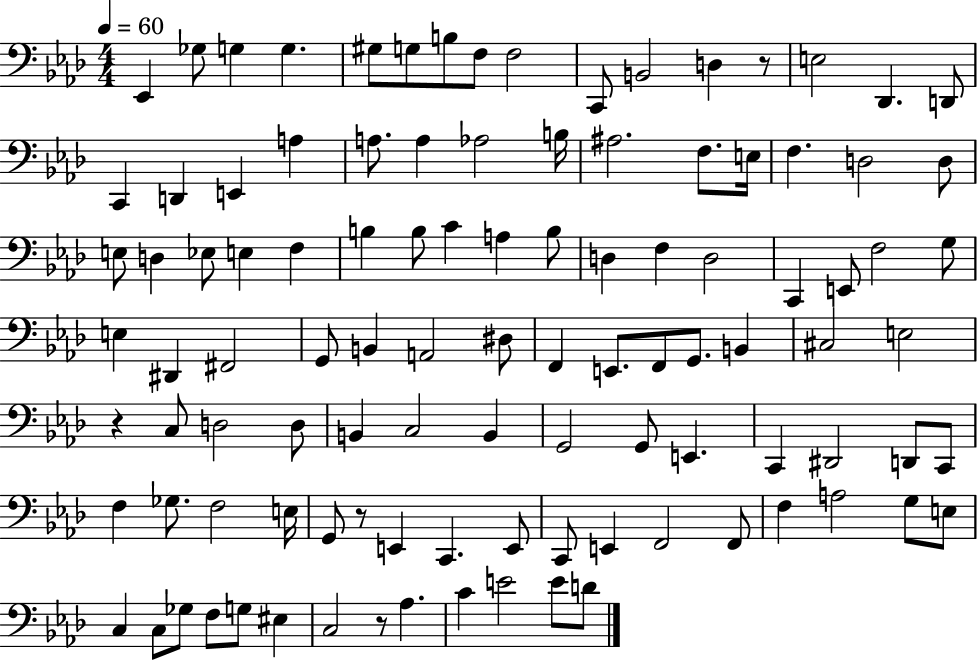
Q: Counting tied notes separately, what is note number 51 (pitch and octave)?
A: B2